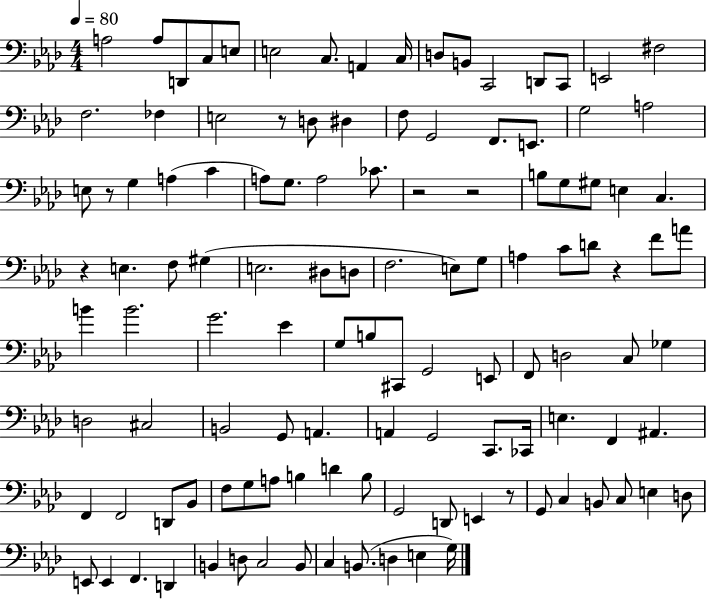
{
  \clef bass
  \numericTimeSignature
  \time 4/4
  \key aes \major
  \tempo 4 = 80
  a2 a8 d,8 c8 e8 | e2 c8. a,4 c16 | d8 b,8 c,2 d,8 c,8 | e,2 fis2 | \break f2. fes4 | e2 r8 d8 dis4 | f8 g,2 f,8. e,8. | g2 a2 | \break e8 r8 g4 a4( c'4 | a8) g8. a2 ces'8. | r2 r2 | b8 g8 gis8 e4 c4. | \break r4 e4. f8 gis4( | e2. dis8 d8 | f2. e8) g8 | a4 c'8 d'8 r4 f'8 a'8 | \break b'4 b'2. | g'2. ees'4 | g8 b8 cis,8 g,2 e,8 | f,8 d2 c8 ges4 | \break d2 cis2 | b,2 g,8 a,4. | a,4 g,2 c,8. ces,16 | e4. f,4 ais,4. | \break f,4 f,2 d,8 bes,8 | f8 g8 a8 b4 d'4 b8 | g,2 d,8 e,4 r8 | g,8 c4 b,8 c8 e4 d8 | \break e,8 e,4 f,4. d,4 | b,4 d8 c2 b,8 | c4 b,8.( d4 e4 g16) | \bar "|."
}